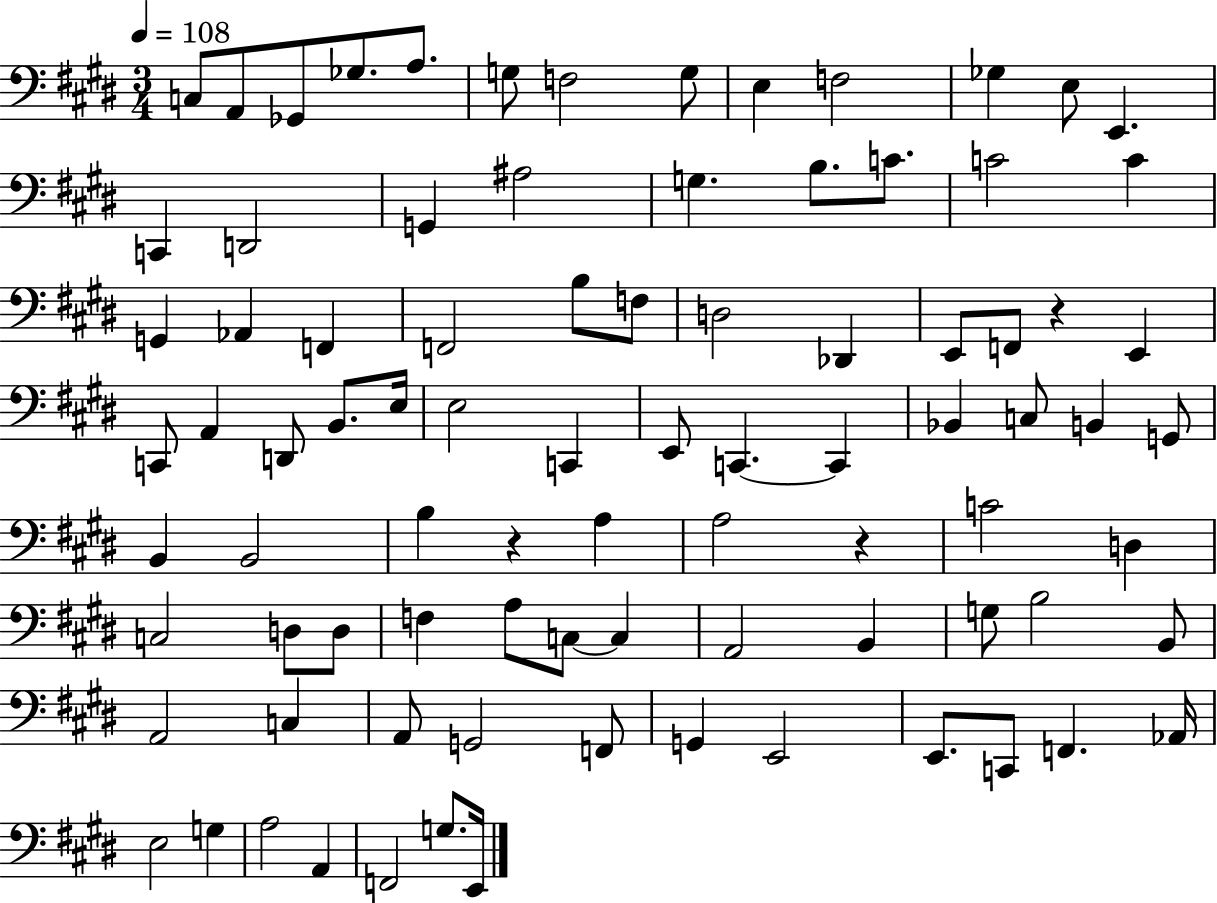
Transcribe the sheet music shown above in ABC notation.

X:1
T:
M:3/4
L:1/8
Q:1/4=108
K:E clef=bass
=C, A,, _G,, _G,3/2 A,3/2 | =G, =F,4 =G, | E,2 =F,4 | _G,2 E, E,,3 |
=C,,2 =D,,4 | =G,,2 ^A,4 | =G,3 B,3/2 =C3/2 | =C4 =C2 |
=G,,2 _A,,2 =F,,2 | =F,,4 B, =F, | =D,4 _D,,2 | E,, =F,, z2 E,,2 |
=C,, A,,2 =D,, B,,3/2 E,/2 | E,4 =C,,2 | E,, =C,,3- =C,,2 | _B,,2 =C, =B,,2 =G,, |
B,,2 B,,4 | B,2 z2 A,2 | A,4 z2 | =C4 =D,2 |
=C,4 =D, =D, | =F,2 A, =C,- =C,2 | A,,4 B,,2 | =G, B,4 B,, |
A,,4 =C,2 | A,, =G,,4 =F,, | =G,,2 E,,4 | E,,3/2 =C,, =F,,3 _A,,/2 |
E,4 =G,2 | A,4 A,,2 | =F,,4 =G,3/2 E,,/2 |]